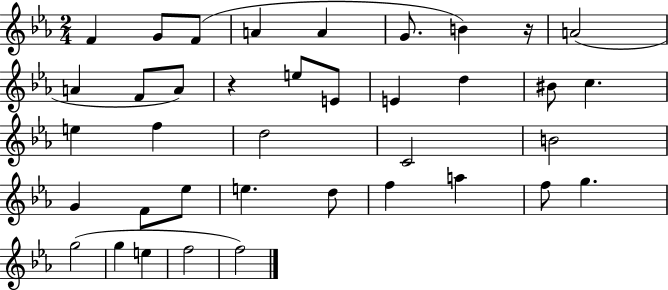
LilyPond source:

{
  \clef treble
  \numericTimeSignature
  \time 2/4
  \key ees \major
  f'4 g'8 f'8( | a'4 a'4 | g'8. b'4) r16 | a'2( | \break a'4 f'8 a'8) | r4 e''8 e'8 | e'4 d''4 | bis'8 c''4. | \break e''4 f''4 | d''2 | c'2 | b'2 | \break g'4 f'8 ees''8 | e''4. d''8 | f''4 a''4 | f''8 g''4. | \break g''2( | g''4 e''4 | f''2 | f''2) | \break \bar "|."
}